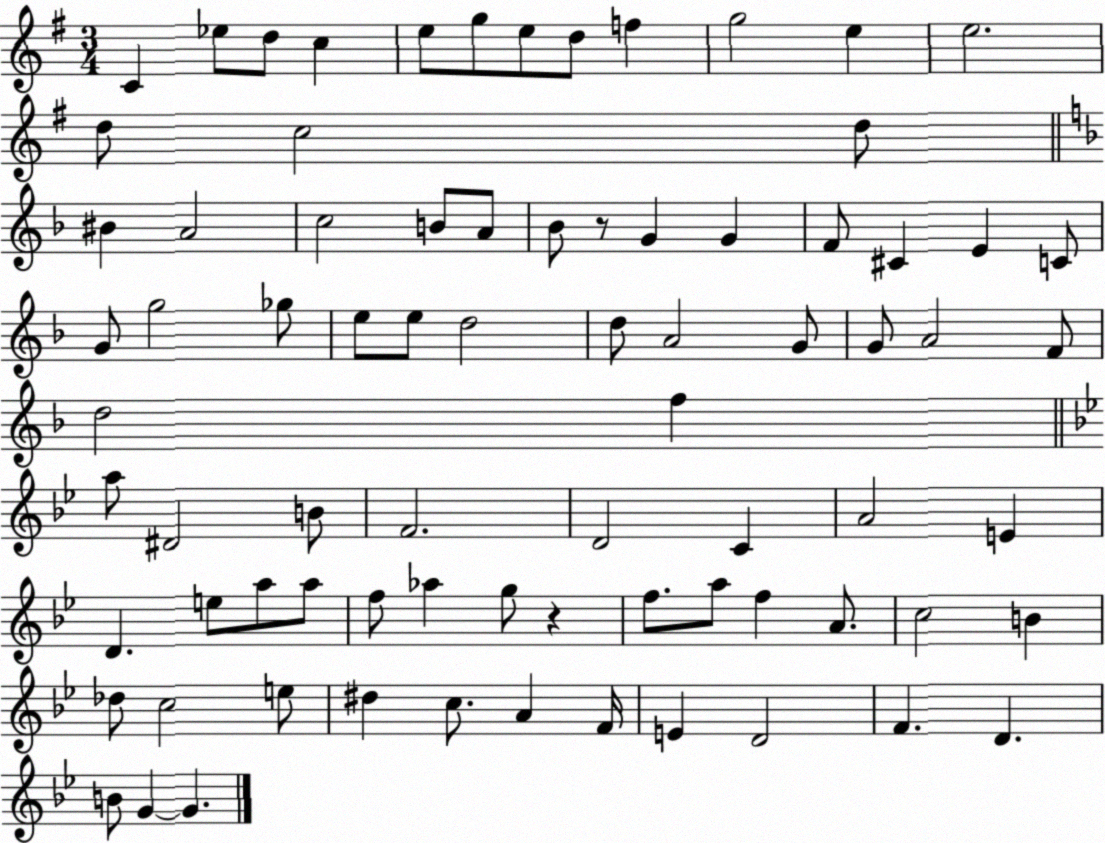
X:1
T:
M:3/4
L:1/8
K:G
C2 _e d c2 | e g e d =f2 | g4 e2 | e6 |
d c4 d ||
K:F
^B2 A4 | c4 =B A | B z G2 G2 | F ^C2 E2 =C |
G g4 _g | e e d4 | d A4 G | G A4 F |
d4 f2 ||
K:Bb
a ^D4 =B | F6 | D4 C2 | A4 =E2 |
D3 =e a a | f _a2 g z2 | f3/2 a f2 A3/2 | c4 =B2 |
_d c4 =e | ^d2 c3/2 A2 F/2 | =E2 D4 | F3 D3 |
=B G2- G3 |]